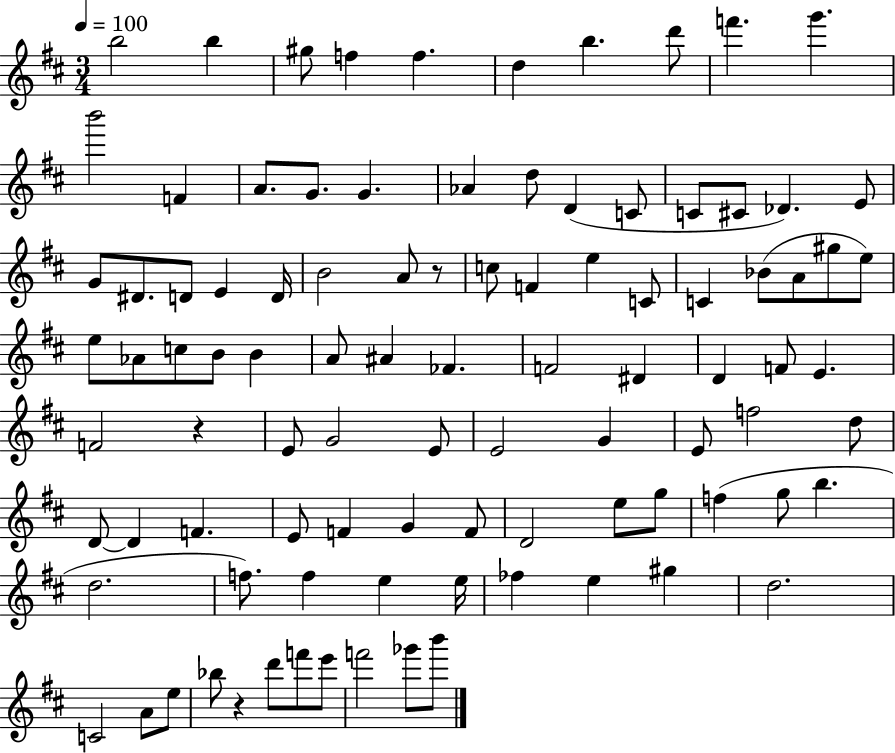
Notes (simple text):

B5/h B5/q G#5/e F5/q F5/q. D5/q B5/q. D6/e F6/q. G6/q. B6/h F4/q A4/e. G4/e. G4/q. Ab4/q D5/e D4/q C4/e C4/e C#4/e Db4/q. E4/e G4/e D#4/e. D4/e E4/q D4/s B4/h A4/e R/e C5/e F4/q E5/q C4/e C4/q Bb4/e A4/e G#5/e E5/e E5/e Ab4/e C5/e B4/e B4/q A4/e A#4/q Fb4/q. F4/h D#4/q D4/q F4/e E4/q. F4/h R/q E4/e G4/h E4/e E4/h G4/q E4/e F5/h D5/e D4/e D4/q F4/q. E4/e F4/q G4/q F4/e D4/h E5/e G5/e F5/q G5/e B5/q. D5/h. F5/e. F5/q E5/q E5/s Fb5/q E5/q G#5/q D5/h. C4/h A4/e E5/e Bb5/e R/q D6/e F6/e E6/e F6/h Gb6/e B6/e